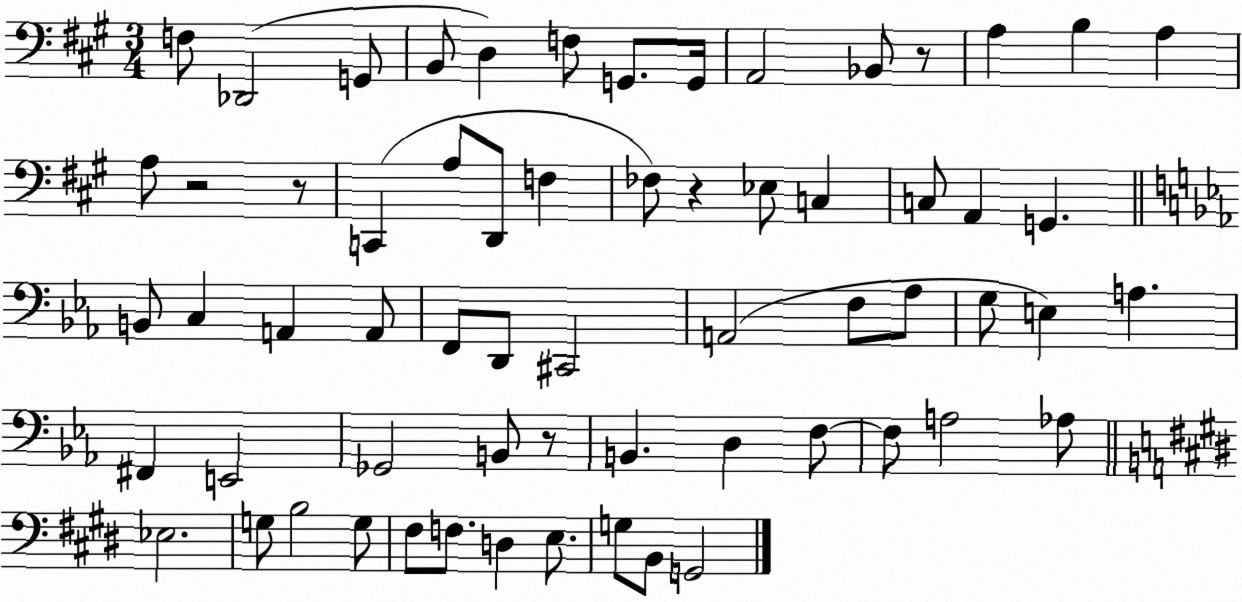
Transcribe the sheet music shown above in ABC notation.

X:1
T:
M:3/4
L:1/8
K:A clef=bass
=F, (_D,,4 =G,, | B,, D,2) =F, =G,,3/2 =G,,/2 | A,,4 _B,, z | A,2 B,2 A,2 |
A, z4 z | (=C,,2 A, D,, =F,2 | _F,) z2 _E, =C,2 | =C, A,,2 =G,,3 ||
K:Eb clef=bass
=B,, C,2 =A,,2 =A,, | F,, D,, ^C,,4 | (=A,,4 F, _A, | G, =E,2) =A,3 |
^F,,2 =E,,4 | _G,,4 =B,, z | =B,,3 D,2 F,- | F, =A,4 _A, ||
K:E clef=bass
_E,6 | =G, B,4 =G, | F, =F,3/2 =D,2 E,3/2 | =G, B,, =G,,4 |]